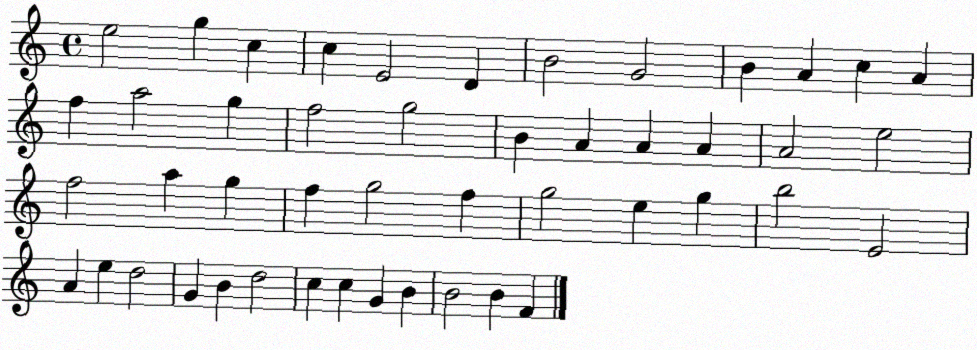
X:1
T:
M:C
L:1/8
K:C
e4 g2 c2 | c2 E4 D2 | B4 G4 | B2 A2 c2 A2 |
f2 a4 g2 | f4 g4 | B2 A2 A2 A2 | A4 e4 |
f4 a2 g2 | f2 g4 f2 | g4 e2 g2 | b4 E4 |
A2 e2 d4 | G2 B2 d4 | c2 c2 G2 B2 | B4 B2 F2 |]